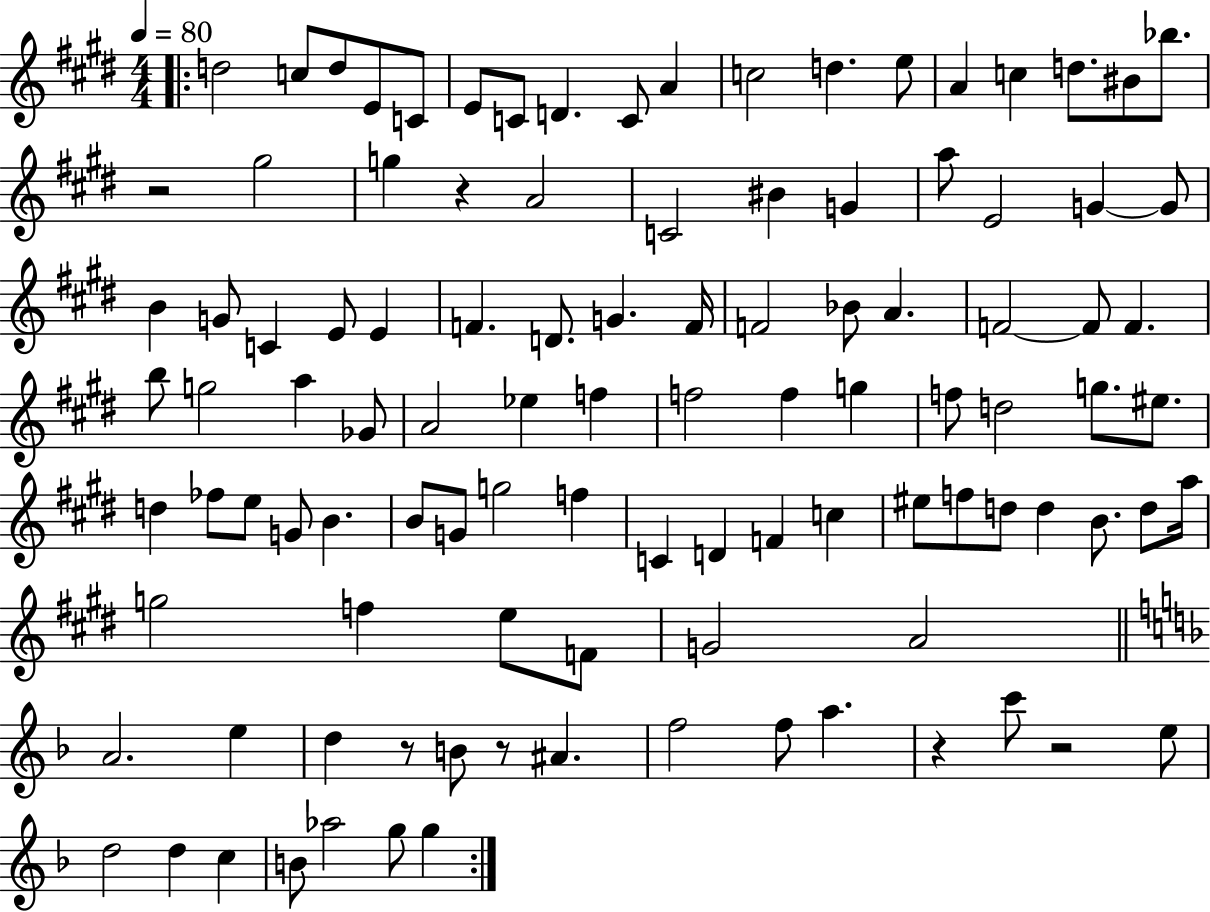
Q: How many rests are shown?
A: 6